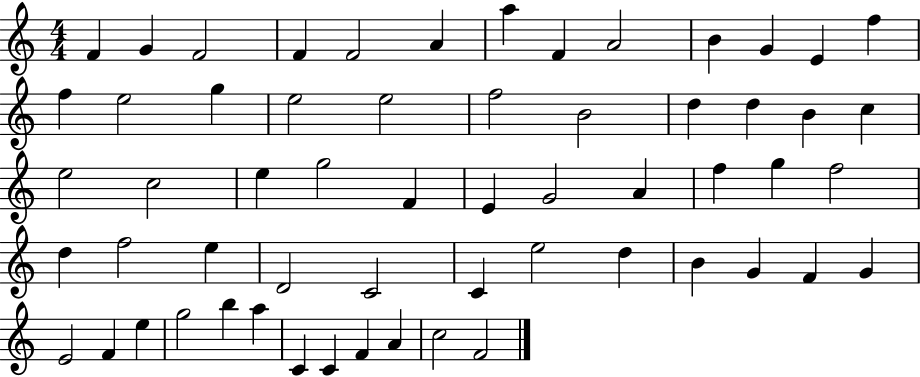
{
  \clef treble
  \numericTimeSignature
  \time 4/4
  \key c \major
  f'4 g'4 f'2 | f'4 f'2 a'4 | a''4 f'4 a'2 | b'4 g'4 e'4 f''4 | \break f''4 e''2 g''4 | e''2 e''2 | f''2 b'2 | d''4 d''4 b'4 c''4 | \break e''2 c''2 | e''4 g''2 f'4 | e'4 g'2 a'4 | f''4 g''4 f''2 | \break d''4 f''2 e''4 | d'2 c'2 | c'4 e''2 d''4 | b'4 g'4 f'4 g'4 | \break e'2 f'4 e''4 | g''2 b''4 a''4 | c'4 c'4 f'4 a'4 | c''2 f'2 | \break \bar "|."
}